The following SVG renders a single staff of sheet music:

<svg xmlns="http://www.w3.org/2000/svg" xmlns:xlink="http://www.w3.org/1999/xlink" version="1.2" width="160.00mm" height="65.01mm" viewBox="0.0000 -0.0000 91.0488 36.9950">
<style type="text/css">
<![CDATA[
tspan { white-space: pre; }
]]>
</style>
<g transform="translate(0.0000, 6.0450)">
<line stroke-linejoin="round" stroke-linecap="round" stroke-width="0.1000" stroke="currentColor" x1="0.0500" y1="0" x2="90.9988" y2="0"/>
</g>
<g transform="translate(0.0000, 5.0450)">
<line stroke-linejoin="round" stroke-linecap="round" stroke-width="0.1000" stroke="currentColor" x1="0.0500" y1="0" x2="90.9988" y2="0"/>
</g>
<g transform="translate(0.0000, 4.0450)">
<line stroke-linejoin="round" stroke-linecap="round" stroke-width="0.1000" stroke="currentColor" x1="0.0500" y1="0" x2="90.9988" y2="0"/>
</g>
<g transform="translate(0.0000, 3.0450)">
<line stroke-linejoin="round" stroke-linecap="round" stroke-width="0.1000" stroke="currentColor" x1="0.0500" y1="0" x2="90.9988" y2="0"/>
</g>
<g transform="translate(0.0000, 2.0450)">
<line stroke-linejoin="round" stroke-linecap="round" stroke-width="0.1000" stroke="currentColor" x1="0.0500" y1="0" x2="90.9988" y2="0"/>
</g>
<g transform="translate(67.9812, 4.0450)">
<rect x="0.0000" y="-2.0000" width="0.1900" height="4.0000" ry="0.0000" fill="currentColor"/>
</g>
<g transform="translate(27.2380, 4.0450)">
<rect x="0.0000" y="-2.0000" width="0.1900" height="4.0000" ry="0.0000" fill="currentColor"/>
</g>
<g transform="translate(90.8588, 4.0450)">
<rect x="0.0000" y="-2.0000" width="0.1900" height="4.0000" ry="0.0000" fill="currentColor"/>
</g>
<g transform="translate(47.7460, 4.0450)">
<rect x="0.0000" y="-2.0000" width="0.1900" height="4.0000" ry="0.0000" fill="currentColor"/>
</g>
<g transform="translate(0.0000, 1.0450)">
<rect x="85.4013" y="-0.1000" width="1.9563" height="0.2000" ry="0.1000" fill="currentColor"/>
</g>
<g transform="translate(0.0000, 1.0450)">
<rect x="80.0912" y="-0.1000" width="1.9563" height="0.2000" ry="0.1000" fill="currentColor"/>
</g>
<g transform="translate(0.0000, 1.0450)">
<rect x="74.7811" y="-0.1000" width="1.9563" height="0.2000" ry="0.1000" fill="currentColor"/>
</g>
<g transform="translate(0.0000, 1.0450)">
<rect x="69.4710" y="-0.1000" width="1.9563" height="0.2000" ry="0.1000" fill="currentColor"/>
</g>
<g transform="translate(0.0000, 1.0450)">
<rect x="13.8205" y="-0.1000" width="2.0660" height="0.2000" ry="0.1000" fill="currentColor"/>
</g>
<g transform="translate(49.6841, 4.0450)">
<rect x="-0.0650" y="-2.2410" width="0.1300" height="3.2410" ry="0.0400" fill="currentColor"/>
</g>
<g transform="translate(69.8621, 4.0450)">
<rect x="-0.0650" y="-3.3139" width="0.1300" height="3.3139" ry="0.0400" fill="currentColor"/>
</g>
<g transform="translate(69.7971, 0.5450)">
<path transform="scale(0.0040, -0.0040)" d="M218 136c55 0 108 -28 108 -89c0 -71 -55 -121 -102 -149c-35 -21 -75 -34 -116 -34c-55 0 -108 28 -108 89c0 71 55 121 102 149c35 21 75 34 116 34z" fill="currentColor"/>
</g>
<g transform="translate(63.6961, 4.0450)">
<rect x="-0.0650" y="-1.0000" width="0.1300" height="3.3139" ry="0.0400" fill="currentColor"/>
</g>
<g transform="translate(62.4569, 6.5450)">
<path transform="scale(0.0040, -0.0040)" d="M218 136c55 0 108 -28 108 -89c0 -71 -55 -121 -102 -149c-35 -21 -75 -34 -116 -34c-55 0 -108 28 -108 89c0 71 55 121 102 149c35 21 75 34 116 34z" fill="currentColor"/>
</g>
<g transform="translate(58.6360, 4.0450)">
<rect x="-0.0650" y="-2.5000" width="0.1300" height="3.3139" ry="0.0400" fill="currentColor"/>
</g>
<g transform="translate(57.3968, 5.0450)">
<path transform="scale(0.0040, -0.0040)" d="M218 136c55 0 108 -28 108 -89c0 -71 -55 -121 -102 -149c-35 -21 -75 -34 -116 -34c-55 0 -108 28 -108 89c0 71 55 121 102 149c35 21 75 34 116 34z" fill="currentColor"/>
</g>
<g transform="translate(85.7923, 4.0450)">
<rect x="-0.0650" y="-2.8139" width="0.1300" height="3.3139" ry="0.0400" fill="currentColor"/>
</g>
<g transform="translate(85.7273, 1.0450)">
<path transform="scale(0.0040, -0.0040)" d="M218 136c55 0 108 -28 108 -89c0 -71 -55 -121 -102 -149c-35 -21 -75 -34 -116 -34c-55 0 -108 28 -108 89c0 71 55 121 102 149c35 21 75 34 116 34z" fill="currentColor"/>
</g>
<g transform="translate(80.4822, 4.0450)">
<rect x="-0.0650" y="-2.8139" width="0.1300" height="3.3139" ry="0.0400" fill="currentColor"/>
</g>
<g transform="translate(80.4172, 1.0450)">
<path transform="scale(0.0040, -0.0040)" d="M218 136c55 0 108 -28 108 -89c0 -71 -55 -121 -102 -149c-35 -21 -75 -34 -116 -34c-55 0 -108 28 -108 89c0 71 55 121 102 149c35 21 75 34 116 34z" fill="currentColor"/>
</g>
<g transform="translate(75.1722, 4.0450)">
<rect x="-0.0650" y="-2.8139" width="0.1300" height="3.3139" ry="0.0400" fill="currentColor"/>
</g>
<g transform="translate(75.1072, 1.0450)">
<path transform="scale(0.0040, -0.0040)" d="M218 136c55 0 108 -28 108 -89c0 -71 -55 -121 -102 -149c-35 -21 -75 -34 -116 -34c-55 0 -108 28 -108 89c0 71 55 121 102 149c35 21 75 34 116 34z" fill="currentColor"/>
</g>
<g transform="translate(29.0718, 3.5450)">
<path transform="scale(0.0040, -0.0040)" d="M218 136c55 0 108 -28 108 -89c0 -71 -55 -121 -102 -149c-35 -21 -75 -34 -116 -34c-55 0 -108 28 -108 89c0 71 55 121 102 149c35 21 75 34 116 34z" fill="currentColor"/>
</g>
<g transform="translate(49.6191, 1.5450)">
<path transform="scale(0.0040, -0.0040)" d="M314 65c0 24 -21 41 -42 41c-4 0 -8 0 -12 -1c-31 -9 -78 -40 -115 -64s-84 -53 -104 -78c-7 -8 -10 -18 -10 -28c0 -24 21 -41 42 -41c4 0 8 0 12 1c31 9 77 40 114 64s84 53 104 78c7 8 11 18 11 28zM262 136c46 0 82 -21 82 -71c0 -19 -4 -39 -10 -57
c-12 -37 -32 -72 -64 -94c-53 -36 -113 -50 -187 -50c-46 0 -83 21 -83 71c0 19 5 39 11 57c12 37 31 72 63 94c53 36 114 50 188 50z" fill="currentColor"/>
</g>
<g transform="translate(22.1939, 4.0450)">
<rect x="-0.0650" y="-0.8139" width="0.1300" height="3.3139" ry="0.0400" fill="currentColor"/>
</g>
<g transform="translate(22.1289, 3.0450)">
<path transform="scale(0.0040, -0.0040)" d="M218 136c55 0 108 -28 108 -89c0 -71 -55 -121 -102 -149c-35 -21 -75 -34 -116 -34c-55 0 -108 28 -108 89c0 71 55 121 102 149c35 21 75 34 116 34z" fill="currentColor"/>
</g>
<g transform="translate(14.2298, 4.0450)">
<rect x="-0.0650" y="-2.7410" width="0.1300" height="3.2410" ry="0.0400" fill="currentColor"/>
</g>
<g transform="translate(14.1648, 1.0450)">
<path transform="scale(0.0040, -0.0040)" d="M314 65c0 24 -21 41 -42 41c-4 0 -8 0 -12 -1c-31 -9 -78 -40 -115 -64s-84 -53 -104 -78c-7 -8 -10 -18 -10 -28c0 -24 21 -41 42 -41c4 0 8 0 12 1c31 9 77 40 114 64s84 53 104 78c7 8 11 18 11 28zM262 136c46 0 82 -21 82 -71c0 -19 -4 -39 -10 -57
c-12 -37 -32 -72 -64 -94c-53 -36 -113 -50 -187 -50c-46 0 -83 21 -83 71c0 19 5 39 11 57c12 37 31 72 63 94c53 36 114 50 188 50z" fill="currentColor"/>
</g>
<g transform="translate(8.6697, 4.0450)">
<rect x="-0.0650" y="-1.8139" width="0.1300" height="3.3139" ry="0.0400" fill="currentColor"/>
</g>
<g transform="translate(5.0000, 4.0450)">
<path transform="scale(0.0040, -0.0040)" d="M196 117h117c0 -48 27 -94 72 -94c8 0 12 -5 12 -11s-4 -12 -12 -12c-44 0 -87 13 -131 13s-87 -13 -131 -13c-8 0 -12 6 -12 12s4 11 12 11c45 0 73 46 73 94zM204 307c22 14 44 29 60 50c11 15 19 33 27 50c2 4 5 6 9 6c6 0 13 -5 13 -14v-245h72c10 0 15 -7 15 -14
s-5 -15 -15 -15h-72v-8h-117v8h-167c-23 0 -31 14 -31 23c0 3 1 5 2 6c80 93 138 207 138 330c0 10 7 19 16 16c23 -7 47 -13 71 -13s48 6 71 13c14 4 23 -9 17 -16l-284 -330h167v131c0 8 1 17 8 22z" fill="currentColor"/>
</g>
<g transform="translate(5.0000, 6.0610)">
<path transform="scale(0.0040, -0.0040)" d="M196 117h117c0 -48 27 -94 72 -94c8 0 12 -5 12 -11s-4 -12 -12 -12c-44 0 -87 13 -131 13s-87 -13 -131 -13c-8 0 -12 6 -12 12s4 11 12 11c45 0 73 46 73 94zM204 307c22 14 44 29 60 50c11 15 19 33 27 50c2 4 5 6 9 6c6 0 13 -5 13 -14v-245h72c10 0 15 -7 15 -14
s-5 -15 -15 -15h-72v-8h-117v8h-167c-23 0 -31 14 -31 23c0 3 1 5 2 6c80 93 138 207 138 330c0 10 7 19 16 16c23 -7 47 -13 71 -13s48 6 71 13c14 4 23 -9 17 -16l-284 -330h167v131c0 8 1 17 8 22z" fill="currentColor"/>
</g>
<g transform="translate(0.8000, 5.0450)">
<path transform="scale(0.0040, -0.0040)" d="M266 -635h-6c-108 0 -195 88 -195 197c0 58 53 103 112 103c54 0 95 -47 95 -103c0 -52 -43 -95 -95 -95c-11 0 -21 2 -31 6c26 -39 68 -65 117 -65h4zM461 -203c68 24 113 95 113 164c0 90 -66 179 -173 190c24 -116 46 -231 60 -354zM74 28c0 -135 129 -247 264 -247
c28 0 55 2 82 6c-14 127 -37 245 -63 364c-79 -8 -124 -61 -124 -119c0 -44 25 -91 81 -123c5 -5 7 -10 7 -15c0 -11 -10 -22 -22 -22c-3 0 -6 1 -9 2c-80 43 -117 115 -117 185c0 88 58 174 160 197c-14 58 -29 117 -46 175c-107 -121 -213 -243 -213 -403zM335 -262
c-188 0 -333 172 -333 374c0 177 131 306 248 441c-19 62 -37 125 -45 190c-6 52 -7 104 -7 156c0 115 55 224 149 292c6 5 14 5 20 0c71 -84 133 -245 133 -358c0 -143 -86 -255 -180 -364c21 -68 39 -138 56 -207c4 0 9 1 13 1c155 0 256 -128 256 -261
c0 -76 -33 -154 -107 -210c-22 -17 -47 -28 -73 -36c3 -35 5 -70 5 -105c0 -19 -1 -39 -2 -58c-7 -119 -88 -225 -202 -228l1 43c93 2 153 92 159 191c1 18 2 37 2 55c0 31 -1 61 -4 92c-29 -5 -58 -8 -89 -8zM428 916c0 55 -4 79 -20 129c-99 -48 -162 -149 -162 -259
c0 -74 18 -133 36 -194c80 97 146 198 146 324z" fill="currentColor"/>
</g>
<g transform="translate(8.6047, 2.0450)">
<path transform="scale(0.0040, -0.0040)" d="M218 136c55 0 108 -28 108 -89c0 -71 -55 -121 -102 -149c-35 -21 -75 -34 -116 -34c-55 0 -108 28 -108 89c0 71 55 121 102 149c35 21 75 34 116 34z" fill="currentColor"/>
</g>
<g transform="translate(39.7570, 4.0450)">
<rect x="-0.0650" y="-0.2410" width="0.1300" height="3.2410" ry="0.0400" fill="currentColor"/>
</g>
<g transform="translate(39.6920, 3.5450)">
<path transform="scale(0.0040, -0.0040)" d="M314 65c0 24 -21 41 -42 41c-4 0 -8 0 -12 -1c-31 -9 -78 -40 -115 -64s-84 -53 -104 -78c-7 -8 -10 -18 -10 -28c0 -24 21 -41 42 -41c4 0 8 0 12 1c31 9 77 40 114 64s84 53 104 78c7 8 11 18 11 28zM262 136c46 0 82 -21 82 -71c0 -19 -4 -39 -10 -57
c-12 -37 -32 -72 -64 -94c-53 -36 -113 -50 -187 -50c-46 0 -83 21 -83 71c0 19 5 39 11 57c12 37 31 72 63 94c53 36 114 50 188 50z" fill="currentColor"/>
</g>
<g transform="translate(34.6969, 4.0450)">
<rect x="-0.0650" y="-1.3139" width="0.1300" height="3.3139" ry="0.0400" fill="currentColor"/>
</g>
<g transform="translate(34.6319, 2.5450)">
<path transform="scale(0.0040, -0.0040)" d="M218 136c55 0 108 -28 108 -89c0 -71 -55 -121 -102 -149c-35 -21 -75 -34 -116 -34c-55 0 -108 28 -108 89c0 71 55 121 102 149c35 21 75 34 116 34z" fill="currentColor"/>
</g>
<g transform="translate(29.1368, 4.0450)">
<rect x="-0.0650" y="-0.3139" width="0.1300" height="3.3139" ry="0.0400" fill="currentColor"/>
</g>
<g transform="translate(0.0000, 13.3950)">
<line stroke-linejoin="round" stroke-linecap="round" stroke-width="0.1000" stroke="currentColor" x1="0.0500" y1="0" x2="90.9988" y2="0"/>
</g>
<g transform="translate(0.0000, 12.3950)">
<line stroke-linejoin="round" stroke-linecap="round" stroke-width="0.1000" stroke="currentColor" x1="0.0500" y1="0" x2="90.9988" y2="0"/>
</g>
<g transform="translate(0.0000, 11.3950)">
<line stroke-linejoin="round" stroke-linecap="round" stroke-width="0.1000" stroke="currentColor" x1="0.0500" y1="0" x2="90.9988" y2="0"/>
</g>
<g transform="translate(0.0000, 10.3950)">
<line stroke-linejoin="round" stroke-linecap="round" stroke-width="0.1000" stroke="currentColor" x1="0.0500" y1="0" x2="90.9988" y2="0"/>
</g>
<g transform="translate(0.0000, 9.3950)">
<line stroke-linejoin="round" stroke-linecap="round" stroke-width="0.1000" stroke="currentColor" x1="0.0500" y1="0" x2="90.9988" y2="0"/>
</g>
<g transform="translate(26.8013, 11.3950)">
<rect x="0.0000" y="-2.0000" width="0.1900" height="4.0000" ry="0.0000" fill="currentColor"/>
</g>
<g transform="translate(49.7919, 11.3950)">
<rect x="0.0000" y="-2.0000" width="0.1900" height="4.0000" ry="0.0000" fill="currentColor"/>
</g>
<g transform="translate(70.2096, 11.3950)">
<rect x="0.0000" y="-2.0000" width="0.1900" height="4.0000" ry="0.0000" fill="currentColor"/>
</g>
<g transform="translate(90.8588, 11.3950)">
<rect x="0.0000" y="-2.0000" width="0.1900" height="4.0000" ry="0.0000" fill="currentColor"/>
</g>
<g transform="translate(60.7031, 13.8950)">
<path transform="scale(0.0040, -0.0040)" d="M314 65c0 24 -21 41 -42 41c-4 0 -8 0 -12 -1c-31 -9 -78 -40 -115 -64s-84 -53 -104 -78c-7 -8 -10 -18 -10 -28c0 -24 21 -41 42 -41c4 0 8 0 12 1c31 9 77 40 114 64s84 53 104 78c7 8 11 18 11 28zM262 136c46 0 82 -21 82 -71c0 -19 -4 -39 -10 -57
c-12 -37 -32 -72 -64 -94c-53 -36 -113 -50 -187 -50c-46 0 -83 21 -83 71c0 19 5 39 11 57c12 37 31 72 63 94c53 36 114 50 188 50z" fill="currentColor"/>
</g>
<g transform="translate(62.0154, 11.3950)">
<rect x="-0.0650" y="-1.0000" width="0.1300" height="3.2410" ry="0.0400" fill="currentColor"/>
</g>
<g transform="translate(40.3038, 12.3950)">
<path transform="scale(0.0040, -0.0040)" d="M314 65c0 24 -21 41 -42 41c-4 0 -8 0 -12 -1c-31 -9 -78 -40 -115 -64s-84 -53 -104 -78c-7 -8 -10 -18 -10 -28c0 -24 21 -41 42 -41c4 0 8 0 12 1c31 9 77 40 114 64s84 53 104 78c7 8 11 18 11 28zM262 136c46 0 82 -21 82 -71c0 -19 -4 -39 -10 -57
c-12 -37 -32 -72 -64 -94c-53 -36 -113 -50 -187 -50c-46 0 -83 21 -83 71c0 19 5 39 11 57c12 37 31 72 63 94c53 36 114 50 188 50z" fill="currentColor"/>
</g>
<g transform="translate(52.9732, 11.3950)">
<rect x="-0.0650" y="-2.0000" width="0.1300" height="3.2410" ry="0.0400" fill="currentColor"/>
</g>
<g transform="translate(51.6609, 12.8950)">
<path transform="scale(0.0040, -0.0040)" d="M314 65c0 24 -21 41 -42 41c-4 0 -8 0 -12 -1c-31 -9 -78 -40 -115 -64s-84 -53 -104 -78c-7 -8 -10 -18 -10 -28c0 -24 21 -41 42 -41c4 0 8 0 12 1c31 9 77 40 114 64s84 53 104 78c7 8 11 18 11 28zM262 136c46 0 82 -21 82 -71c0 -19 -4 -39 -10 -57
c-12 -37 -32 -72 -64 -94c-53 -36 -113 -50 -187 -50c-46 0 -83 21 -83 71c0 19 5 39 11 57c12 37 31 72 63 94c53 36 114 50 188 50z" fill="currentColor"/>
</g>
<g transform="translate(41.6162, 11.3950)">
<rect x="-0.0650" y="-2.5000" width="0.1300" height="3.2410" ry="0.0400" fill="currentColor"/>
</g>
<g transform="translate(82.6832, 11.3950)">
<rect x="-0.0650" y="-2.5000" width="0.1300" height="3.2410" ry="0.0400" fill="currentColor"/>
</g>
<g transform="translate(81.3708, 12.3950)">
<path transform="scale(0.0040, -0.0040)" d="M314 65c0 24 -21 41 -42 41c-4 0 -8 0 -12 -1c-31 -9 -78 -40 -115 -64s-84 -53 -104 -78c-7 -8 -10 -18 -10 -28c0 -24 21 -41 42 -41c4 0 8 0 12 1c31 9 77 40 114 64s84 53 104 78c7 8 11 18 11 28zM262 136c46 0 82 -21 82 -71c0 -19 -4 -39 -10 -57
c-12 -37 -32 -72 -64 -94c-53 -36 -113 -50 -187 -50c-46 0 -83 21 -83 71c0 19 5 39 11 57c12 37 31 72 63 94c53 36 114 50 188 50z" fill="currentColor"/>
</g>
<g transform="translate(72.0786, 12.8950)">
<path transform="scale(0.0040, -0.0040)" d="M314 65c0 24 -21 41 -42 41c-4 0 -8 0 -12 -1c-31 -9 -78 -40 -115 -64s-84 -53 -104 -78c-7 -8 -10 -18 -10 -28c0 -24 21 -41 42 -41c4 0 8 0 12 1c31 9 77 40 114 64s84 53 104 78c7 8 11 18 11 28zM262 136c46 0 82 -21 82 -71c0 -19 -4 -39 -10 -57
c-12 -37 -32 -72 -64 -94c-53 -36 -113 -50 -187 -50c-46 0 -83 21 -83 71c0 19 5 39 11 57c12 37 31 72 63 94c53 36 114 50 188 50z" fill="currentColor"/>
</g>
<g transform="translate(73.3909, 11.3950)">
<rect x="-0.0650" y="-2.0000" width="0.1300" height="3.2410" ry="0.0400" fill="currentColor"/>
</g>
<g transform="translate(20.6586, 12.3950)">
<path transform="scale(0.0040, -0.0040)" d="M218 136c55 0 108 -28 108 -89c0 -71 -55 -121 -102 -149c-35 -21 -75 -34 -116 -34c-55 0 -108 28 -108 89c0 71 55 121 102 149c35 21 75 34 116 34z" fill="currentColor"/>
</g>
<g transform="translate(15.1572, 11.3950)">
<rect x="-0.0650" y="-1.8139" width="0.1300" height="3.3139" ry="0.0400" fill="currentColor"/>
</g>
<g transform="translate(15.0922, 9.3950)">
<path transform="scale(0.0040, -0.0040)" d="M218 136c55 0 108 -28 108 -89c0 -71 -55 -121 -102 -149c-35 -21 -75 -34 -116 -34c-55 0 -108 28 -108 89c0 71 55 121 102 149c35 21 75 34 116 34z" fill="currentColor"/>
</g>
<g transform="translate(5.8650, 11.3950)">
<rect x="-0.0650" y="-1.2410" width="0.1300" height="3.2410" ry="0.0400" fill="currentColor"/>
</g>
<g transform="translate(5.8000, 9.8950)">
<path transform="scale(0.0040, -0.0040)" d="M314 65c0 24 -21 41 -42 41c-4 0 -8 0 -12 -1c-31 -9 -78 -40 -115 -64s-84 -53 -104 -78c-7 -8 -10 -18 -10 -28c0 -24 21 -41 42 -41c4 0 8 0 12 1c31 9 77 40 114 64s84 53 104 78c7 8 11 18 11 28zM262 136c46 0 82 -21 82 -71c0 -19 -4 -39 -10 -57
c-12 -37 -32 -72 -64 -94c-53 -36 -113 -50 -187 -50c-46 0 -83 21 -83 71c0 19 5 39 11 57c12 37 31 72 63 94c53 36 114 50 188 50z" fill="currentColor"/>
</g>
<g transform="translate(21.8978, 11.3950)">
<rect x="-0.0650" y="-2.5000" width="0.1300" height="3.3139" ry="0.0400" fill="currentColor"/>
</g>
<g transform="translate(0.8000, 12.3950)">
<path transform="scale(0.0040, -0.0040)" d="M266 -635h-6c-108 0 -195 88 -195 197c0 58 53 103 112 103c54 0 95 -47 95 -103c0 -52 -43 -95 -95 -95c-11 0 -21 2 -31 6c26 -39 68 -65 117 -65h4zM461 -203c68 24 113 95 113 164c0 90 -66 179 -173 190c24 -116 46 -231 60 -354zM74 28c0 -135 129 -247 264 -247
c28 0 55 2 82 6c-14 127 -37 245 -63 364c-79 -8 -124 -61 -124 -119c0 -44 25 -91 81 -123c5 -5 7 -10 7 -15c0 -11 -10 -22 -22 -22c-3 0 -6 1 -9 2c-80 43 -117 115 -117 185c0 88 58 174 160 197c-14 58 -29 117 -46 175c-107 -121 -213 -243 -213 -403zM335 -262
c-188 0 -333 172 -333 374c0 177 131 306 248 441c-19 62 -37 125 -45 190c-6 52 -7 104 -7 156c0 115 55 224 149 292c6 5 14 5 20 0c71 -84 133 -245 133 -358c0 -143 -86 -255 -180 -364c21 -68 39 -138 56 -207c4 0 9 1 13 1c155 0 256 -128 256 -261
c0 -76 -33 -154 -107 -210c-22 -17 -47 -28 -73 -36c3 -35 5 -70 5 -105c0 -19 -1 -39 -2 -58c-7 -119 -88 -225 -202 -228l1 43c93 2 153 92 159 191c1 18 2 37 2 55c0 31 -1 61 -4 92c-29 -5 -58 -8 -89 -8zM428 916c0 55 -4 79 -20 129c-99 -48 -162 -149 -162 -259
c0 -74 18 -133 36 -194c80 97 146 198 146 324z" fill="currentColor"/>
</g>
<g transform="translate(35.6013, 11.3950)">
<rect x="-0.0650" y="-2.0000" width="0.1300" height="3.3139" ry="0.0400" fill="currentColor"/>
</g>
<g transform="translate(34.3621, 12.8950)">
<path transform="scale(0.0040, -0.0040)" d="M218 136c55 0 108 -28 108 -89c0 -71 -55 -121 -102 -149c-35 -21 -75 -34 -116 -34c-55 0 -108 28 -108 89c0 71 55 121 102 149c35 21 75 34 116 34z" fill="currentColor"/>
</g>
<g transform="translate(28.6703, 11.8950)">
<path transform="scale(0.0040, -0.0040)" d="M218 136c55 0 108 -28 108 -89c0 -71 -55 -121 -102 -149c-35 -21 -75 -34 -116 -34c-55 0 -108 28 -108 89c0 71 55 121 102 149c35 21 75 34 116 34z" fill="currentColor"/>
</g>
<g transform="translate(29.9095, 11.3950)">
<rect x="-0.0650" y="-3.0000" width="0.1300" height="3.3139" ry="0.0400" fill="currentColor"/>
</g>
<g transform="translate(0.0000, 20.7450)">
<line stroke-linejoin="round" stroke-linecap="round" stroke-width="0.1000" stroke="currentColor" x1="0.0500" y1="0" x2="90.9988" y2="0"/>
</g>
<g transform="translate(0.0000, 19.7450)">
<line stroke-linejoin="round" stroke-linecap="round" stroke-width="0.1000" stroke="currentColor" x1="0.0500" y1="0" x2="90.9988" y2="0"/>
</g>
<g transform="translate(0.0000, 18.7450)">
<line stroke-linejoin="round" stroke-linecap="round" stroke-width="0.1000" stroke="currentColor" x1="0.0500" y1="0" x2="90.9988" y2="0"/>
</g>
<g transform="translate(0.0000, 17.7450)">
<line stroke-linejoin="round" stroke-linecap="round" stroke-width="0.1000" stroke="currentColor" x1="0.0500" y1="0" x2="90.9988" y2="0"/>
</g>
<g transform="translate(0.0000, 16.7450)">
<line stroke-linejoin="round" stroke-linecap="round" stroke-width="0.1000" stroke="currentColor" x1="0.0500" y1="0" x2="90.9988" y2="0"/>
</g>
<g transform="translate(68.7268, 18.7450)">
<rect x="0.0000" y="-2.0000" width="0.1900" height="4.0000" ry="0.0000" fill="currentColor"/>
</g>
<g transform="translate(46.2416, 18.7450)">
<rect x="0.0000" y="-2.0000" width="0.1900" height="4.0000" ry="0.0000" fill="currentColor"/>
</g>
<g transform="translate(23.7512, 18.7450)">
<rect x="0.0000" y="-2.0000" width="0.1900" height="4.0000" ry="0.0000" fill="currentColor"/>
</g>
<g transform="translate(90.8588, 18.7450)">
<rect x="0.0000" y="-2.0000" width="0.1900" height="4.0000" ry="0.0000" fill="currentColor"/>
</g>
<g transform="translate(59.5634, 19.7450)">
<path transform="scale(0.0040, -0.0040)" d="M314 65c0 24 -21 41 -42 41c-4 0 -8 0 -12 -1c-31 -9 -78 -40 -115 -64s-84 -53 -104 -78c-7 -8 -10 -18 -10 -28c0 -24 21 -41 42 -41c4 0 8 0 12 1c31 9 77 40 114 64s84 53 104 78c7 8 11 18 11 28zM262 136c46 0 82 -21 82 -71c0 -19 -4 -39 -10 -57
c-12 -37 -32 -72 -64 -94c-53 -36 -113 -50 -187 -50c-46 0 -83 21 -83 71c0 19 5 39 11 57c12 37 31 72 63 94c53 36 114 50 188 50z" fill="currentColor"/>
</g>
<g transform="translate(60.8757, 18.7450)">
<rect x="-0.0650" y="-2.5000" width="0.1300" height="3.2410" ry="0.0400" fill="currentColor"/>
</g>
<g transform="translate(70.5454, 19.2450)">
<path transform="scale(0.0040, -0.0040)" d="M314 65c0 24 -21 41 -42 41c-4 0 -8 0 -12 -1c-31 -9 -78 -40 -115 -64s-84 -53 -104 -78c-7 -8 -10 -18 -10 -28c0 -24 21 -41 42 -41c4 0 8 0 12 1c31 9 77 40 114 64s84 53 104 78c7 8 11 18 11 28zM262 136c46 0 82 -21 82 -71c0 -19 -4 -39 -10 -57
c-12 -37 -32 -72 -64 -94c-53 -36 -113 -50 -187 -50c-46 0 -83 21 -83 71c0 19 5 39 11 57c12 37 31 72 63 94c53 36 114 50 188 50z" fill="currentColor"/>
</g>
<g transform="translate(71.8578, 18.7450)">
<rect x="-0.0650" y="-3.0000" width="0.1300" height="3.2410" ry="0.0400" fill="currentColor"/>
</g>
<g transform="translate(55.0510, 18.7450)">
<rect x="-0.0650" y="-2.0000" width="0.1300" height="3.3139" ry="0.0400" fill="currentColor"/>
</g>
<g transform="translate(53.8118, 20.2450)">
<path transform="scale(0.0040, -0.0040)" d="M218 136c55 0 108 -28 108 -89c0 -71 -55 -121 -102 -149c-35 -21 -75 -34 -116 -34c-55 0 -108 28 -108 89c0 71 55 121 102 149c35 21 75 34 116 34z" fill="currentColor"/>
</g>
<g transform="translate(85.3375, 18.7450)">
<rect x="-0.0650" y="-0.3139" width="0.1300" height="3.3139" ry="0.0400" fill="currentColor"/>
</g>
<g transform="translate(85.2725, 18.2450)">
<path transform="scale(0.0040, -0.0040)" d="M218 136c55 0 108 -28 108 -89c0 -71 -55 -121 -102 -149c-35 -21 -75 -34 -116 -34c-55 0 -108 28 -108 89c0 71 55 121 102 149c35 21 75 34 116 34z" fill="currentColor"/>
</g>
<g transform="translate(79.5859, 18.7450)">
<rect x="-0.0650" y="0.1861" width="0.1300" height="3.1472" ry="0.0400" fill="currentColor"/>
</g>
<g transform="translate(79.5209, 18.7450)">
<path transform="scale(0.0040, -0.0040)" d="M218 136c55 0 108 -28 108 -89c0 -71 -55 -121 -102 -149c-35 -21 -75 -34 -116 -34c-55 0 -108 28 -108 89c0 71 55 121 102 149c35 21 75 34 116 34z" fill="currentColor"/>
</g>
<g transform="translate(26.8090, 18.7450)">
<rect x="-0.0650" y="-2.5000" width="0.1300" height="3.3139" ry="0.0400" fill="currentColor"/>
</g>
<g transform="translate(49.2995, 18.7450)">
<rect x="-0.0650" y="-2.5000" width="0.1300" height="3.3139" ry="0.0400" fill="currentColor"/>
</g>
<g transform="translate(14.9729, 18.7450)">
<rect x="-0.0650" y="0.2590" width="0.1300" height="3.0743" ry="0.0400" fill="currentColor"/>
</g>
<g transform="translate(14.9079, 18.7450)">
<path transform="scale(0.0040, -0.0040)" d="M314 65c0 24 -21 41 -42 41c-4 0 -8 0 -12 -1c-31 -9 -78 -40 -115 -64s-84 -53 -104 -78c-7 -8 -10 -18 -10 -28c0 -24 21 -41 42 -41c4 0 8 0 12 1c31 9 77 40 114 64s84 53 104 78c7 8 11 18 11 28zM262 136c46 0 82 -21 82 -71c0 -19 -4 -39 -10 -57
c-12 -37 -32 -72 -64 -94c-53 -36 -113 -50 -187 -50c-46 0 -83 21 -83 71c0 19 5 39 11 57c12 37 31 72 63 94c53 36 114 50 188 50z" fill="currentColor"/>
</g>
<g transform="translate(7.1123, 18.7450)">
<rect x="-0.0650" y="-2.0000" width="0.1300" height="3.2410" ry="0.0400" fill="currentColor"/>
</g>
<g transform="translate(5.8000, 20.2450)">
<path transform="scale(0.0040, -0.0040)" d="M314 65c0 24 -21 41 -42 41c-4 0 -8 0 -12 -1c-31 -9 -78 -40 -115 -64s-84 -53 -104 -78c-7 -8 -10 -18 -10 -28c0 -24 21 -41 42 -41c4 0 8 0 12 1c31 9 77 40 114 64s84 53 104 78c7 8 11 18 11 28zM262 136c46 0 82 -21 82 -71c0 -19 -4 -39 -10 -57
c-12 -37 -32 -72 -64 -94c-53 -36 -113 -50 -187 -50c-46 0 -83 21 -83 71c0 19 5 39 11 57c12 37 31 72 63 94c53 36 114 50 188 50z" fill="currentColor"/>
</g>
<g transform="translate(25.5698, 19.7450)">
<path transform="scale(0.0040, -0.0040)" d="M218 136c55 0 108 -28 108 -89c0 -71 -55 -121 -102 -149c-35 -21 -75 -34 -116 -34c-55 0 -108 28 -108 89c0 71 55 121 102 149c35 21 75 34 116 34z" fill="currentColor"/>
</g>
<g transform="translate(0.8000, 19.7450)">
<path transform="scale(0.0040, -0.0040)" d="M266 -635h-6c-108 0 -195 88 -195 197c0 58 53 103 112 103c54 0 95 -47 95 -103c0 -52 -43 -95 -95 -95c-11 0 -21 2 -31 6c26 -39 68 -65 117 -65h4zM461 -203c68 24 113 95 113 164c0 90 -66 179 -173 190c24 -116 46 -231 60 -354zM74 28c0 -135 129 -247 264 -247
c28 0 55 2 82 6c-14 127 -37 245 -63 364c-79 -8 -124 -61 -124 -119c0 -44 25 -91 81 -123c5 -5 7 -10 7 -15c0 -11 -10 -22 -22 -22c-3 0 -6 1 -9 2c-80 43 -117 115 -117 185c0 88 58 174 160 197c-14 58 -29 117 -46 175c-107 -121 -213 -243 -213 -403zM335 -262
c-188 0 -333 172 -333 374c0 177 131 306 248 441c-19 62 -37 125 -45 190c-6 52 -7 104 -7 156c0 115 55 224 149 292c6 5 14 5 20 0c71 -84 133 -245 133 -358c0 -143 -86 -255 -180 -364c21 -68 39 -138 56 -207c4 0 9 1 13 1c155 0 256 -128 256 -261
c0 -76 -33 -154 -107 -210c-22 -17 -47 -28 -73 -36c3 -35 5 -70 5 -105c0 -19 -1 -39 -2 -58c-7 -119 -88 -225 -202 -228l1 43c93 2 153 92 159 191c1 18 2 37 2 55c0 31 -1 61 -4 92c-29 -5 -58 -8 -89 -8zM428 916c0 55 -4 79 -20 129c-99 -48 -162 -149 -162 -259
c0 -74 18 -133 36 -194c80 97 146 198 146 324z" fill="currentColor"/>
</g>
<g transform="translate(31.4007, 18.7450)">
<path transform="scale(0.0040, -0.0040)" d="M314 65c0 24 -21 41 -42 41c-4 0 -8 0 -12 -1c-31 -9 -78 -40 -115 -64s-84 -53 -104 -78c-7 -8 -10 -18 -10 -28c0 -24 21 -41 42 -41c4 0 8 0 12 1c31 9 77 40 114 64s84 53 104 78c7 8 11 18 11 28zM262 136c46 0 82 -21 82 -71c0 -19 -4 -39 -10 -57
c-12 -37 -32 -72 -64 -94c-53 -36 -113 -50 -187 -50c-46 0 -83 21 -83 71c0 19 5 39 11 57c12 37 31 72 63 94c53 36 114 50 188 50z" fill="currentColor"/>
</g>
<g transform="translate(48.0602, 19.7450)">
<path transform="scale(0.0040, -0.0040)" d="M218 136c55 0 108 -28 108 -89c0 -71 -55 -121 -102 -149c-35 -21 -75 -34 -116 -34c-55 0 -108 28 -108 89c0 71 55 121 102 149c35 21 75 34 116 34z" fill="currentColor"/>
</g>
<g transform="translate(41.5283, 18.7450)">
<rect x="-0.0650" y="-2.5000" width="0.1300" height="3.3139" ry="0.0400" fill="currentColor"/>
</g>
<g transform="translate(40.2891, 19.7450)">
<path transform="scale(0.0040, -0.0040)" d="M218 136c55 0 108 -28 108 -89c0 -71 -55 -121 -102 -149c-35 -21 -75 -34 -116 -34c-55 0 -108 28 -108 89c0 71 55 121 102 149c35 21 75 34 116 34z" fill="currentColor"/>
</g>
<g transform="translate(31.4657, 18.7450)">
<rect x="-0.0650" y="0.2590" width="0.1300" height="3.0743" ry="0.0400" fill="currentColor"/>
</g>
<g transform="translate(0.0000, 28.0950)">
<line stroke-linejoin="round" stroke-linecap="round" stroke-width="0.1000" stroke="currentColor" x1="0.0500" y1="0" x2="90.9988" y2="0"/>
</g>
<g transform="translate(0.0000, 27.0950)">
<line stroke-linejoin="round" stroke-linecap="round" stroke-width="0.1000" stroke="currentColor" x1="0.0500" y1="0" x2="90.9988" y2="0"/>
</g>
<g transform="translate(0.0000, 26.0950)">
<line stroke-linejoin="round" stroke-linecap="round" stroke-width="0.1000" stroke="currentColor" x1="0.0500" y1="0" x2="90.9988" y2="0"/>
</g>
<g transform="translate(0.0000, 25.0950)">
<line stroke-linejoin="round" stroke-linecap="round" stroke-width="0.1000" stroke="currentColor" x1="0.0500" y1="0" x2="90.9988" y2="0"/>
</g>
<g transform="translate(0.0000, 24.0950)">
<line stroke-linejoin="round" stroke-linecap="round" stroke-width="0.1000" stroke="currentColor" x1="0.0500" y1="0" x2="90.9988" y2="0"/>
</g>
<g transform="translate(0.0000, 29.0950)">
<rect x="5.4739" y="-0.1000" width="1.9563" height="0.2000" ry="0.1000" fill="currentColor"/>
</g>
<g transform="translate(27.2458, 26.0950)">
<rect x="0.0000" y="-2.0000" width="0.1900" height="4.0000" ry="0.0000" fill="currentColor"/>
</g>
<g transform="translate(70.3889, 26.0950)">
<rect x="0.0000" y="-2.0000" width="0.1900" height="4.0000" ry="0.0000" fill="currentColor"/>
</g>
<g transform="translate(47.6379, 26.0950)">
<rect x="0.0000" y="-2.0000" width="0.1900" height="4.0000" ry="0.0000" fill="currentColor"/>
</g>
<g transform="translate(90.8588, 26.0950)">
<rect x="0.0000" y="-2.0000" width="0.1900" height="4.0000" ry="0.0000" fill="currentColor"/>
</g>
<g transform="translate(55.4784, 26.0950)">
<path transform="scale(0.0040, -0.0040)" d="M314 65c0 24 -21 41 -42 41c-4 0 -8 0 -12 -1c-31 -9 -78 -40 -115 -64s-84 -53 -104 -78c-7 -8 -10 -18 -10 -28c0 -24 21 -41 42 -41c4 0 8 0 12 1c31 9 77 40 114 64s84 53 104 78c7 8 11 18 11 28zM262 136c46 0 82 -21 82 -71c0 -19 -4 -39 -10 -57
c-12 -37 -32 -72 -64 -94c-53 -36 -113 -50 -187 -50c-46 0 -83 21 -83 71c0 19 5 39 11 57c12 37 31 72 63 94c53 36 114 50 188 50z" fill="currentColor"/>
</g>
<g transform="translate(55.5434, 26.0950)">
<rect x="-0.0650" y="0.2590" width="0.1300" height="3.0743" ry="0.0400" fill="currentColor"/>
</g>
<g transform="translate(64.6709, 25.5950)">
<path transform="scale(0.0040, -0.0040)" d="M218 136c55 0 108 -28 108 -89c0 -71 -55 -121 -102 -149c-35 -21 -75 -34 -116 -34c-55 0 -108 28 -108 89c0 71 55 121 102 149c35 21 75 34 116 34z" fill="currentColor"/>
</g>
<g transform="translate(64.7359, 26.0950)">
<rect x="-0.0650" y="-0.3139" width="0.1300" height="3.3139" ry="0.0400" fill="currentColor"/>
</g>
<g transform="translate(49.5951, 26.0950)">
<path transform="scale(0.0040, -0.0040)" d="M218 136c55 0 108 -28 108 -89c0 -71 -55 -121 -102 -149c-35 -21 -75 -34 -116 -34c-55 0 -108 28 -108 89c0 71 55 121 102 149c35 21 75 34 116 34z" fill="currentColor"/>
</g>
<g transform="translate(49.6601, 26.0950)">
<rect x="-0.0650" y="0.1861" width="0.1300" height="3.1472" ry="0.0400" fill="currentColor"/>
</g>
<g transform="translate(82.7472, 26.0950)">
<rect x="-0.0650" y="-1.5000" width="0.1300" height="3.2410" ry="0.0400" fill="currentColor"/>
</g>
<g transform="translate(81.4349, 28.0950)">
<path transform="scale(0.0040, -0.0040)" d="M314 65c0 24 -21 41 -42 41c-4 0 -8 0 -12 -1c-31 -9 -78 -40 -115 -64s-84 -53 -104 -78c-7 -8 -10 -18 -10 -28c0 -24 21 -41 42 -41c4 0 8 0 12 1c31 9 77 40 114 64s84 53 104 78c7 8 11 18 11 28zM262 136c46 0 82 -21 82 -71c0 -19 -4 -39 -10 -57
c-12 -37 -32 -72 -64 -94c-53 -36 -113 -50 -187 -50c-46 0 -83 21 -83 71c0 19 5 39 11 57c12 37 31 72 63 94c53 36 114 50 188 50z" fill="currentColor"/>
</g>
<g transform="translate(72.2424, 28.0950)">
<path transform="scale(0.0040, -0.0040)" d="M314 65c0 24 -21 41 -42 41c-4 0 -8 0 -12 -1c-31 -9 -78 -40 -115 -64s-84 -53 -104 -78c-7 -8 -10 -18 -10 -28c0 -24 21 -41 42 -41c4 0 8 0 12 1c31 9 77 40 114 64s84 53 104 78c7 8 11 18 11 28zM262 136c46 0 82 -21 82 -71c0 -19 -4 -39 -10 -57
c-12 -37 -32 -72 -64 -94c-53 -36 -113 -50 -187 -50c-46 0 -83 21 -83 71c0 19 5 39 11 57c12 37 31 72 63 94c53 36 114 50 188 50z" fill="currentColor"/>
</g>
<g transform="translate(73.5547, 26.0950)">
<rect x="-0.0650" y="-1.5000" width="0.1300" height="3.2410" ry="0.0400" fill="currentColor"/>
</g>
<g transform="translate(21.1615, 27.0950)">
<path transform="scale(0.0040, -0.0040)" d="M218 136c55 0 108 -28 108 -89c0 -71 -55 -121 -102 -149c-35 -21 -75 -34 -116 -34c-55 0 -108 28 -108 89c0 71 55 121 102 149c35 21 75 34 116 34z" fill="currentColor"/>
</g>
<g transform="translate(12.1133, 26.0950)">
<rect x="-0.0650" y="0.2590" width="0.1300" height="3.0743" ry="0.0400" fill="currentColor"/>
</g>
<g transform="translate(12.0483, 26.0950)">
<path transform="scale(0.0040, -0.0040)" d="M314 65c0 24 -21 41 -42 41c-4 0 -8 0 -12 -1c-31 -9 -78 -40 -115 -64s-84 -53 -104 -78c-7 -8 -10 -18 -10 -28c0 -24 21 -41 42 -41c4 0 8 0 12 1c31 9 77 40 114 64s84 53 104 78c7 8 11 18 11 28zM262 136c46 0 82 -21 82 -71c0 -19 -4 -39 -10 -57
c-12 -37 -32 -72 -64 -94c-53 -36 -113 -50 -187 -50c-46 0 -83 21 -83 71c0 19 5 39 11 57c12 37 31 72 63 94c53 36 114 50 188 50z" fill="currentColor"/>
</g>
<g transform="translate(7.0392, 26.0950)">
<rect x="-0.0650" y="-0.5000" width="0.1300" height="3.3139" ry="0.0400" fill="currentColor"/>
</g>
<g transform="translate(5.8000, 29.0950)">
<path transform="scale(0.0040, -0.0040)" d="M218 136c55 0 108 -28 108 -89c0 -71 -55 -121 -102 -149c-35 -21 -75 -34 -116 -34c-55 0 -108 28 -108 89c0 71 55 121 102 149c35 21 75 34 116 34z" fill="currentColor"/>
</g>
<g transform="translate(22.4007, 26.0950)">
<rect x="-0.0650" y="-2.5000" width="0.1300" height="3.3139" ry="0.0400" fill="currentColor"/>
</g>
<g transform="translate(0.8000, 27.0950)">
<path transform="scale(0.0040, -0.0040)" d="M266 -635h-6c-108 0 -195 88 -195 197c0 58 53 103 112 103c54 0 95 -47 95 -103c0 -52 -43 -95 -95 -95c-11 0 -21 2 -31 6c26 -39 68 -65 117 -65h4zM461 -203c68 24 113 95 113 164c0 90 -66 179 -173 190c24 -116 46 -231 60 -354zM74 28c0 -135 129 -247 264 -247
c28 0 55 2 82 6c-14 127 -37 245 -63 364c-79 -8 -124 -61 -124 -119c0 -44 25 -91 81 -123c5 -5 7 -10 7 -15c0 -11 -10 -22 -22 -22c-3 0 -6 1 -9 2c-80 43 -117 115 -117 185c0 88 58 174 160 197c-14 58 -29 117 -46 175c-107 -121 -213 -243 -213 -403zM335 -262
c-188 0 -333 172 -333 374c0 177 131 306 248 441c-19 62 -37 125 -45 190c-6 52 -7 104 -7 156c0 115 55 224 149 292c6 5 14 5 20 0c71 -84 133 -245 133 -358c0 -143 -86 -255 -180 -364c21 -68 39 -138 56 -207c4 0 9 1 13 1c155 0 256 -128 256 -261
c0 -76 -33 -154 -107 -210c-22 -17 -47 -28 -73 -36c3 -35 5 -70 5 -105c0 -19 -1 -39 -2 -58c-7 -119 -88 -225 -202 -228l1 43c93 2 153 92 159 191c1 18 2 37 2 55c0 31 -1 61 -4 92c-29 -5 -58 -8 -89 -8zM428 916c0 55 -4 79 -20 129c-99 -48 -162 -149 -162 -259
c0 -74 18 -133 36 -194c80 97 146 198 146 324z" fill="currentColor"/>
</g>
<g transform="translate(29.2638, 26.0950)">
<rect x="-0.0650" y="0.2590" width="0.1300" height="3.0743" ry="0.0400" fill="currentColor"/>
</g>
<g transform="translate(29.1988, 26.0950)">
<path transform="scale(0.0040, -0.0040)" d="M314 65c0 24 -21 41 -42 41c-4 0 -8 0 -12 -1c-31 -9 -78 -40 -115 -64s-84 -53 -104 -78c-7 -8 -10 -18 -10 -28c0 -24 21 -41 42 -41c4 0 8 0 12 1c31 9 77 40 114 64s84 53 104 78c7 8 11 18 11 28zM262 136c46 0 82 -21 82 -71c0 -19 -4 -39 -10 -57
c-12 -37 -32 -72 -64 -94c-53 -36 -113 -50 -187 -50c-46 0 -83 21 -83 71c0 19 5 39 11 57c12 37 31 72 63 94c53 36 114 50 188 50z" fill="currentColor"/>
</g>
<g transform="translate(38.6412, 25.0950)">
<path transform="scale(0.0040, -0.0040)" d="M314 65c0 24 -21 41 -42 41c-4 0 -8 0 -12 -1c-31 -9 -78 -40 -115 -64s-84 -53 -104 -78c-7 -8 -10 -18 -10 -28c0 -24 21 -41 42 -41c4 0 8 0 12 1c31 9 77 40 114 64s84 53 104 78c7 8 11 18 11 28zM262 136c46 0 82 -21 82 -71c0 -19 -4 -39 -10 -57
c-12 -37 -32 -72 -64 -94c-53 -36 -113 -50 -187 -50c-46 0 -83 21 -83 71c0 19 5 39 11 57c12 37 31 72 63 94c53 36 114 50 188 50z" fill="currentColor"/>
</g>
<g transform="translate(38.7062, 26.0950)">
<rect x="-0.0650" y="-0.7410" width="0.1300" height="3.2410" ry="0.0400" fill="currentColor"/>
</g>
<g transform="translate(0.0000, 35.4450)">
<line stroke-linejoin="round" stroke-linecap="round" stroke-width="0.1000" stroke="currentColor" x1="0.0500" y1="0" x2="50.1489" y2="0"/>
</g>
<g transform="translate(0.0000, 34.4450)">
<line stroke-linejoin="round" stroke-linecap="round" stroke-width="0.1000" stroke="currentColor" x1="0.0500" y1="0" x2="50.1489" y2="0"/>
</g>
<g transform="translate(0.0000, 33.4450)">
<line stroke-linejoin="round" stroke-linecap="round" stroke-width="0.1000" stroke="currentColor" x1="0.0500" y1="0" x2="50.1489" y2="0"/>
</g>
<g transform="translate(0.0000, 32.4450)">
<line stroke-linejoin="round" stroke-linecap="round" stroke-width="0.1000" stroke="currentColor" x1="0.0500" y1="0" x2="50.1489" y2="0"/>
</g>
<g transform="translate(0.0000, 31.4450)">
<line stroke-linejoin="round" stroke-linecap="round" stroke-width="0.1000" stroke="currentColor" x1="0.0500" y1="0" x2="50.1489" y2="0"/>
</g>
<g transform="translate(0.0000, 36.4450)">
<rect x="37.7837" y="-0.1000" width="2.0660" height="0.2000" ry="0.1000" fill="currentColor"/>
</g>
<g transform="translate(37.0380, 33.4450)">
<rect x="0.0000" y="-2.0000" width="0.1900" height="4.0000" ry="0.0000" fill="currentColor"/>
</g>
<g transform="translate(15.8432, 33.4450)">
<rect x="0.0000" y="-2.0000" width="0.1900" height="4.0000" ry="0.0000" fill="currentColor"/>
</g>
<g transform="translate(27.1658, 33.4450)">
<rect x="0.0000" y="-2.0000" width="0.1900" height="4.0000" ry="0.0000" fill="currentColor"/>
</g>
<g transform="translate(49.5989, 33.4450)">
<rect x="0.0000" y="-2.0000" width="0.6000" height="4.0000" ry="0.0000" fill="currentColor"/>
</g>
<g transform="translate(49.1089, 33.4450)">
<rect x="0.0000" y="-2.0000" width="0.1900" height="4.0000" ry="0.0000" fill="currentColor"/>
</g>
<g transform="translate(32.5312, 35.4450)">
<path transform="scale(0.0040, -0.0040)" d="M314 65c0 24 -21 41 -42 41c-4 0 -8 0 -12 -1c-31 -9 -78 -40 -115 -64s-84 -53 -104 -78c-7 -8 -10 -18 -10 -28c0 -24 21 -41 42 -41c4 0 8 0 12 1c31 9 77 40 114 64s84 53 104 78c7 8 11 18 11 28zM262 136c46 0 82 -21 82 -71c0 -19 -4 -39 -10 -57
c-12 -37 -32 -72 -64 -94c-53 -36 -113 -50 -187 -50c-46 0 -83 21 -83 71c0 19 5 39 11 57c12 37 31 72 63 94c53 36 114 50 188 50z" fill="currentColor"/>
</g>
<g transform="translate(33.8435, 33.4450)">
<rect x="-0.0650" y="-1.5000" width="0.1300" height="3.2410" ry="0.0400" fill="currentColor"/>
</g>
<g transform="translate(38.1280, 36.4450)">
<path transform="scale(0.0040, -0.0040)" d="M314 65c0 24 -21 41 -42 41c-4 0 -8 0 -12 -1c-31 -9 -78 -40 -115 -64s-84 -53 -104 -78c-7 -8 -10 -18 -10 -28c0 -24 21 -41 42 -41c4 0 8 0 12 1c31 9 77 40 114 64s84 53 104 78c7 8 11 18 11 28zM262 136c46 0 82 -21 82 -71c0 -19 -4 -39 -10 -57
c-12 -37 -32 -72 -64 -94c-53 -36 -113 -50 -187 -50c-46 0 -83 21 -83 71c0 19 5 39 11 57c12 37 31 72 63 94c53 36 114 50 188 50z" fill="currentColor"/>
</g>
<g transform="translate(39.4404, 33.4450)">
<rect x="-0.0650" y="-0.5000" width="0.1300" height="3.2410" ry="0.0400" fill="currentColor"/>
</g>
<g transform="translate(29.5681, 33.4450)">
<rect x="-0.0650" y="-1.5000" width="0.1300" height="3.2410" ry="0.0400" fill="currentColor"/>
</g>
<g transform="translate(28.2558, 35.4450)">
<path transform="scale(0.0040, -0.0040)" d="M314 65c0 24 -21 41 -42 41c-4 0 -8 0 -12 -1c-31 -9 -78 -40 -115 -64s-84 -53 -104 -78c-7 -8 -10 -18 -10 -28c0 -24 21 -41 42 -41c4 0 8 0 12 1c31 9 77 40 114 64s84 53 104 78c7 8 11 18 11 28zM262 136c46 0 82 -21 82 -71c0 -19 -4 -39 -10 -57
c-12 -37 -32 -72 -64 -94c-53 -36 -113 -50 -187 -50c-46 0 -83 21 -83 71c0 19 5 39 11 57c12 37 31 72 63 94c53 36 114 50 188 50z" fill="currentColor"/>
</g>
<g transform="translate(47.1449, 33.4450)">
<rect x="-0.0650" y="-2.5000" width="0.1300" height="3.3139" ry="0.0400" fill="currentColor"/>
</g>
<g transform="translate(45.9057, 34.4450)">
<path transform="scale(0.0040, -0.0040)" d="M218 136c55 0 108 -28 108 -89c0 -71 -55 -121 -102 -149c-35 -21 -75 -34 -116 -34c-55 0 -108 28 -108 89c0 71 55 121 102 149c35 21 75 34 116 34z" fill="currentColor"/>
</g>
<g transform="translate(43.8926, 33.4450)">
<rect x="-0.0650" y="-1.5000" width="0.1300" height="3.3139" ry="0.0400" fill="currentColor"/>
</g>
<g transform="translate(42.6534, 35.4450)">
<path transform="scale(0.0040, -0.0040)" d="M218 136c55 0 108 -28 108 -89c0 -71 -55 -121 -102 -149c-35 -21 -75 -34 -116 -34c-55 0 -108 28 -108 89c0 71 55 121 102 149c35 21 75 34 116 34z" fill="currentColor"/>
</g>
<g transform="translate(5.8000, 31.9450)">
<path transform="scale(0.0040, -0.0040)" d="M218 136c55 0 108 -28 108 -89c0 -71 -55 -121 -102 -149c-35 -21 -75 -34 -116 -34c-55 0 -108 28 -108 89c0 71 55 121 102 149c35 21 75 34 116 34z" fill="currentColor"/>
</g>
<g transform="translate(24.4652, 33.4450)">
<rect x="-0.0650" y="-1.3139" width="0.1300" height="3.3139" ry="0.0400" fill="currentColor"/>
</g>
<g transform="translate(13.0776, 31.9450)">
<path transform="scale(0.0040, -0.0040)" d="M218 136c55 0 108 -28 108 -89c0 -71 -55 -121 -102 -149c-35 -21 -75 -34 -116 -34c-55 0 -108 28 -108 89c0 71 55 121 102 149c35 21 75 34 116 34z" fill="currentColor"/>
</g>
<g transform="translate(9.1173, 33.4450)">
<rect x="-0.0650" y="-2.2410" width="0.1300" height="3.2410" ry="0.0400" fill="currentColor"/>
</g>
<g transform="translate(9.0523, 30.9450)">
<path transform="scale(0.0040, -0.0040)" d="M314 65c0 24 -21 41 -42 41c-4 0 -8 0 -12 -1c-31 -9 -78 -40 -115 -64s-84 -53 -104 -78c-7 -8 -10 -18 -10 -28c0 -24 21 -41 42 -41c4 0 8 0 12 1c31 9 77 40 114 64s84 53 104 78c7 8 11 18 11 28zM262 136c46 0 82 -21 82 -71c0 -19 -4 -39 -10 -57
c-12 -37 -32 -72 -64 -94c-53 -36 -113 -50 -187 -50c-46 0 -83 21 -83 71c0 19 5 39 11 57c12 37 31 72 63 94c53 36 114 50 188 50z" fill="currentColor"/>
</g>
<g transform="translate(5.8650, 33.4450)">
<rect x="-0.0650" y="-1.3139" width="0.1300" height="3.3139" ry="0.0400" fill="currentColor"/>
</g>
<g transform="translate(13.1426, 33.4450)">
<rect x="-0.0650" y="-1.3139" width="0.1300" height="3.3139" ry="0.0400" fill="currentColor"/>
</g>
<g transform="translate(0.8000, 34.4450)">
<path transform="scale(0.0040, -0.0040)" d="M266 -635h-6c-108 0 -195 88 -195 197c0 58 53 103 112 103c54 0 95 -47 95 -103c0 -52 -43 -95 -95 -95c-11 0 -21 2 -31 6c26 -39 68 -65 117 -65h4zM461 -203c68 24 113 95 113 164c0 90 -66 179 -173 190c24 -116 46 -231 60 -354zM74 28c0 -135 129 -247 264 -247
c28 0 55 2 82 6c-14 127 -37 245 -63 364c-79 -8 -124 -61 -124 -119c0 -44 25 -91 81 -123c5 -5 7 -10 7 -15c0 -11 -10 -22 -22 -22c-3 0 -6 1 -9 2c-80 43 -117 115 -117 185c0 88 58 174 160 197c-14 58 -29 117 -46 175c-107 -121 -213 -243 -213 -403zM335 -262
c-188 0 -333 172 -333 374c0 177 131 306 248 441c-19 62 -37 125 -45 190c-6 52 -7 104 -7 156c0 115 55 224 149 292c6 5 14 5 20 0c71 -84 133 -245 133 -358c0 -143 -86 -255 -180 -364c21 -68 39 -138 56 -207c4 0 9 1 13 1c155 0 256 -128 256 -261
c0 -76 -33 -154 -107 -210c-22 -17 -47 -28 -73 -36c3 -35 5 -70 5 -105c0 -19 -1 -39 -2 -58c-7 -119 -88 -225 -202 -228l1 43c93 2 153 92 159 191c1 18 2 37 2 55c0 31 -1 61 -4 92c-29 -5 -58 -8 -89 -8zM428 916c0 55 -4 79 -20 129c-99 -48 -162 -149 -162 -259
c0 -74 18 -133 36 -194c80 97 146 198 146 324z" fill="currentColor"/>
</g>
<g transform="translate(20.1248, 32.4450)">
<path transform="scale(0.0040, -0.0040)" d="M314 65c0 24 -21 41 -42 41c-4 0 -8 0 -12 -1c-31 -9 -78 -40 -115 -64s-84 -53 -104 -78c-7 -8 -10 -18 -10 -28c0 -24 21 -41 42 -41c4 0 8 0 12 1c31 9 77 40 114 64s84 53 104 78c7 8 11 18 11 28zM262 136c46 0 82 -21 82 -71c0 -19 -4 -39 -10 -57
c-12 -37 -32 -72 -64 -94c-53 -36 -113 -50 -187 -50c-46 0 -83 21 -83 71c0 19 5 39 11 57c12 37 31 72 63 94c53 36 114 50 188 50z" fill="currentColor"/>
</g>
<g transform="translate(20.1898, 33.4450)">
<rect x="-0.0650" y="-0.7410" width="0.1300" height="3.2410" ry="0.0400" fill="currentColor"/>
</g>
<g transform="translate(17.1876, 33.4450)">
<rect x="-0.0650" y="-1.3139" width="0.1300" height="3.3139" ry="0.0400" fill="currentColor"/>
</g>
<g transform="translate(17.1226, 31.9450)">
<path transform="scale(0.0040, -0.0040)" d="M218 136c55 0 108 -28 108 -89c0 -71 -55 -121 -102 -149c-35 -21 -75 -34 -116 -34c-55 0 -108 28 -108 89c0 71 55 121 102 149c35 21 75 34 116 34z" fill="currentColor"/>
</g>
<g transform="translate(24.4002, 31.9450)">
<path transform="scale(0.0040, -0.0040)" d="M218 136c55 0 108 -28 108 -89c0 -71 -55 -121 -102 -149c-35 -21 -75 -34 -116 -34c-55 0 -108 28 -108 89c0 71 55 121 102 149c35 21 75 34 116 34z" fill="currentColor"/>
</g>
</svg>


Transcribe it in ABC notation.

X:1
T:
M:4/4
L:1/8
K:C
f2 a4 d2 | c2 e2 c4 | g4 G2 D2 | b2 a2 a2 a2 |
e4 f2 G2 | A2 F2 G4 | F4 D4 | F4 G4 |
F4 B4 | G2 B4 G2 | G2 F2 G4 | A4 B2 c2 |
C2 B4 G2 | B4 d4 | B2 B4 c2 | E4 E4 |
e2 g4 e2 | e2 d4 e2 | E4 E4 | C4 E2 G2 |]